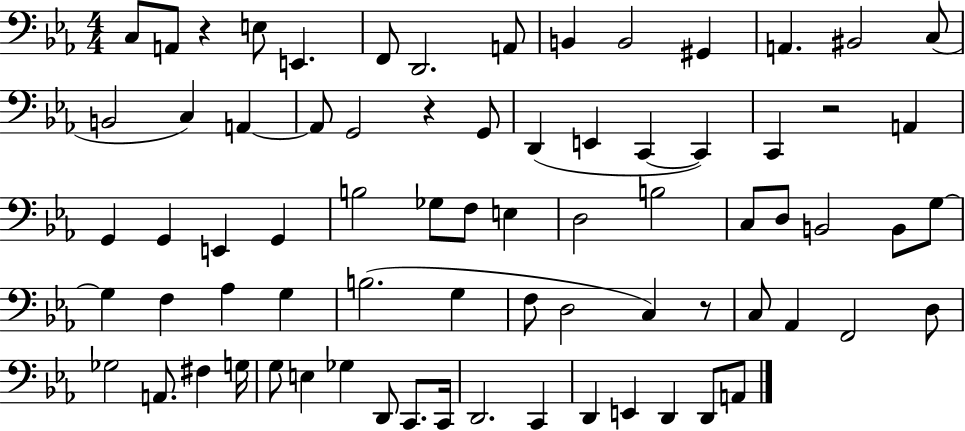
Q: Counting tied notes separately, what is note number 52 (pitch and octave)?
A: F2